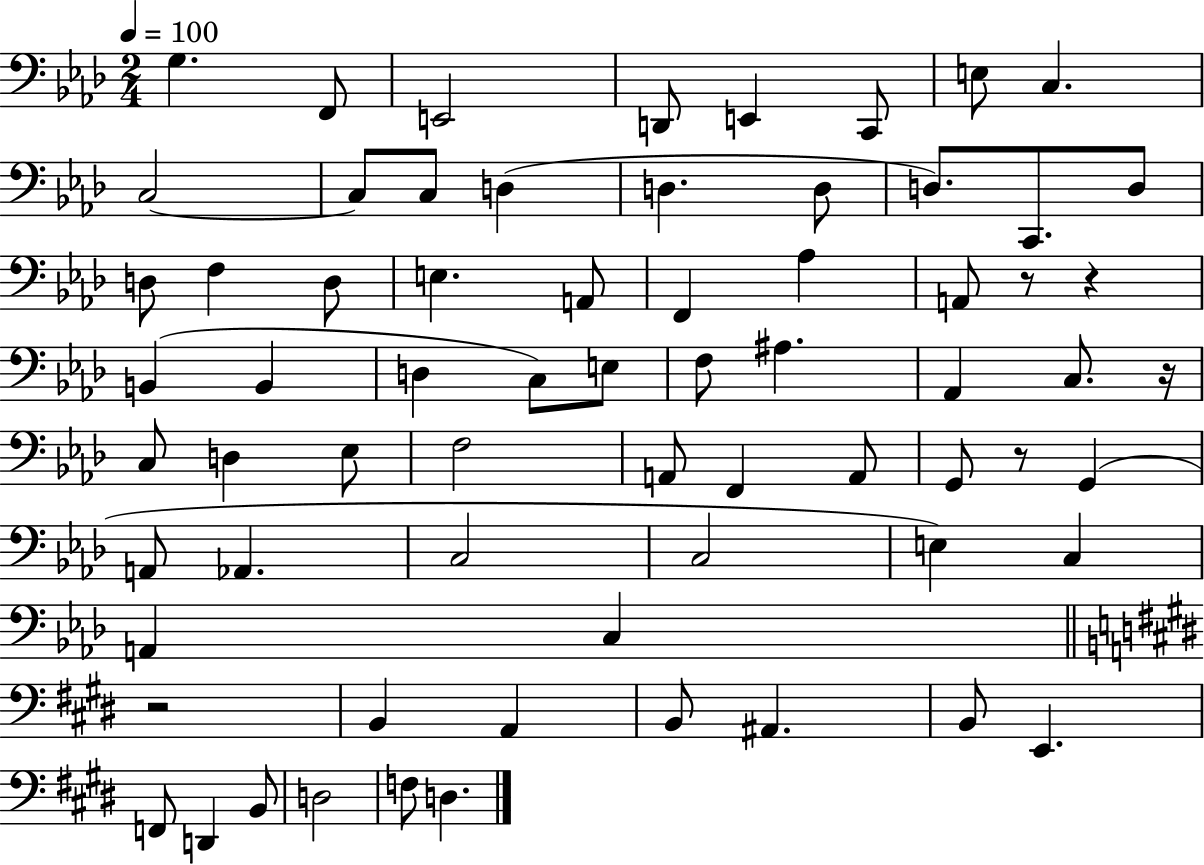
{
  \clef bass
  \numericTimeSignature
  \time 2/4
  \key aes \major
  \tempo 4 = 100
  g4. f,8 | e,2 | d,8 e,4 c,8 | e8 c4. | \break c2~ | c8 c8 d4( | d4. d8 | d8.) c,8. d8 | \break d8 f4 d8 | e4. a,8 | f,4 aes4 | a,8 r8 r4 | \break b,4( b,4 | d4 c8) e8 | f8 ais4. | aes,4 c8. r16 | \break c8 d4 ees8 | f2 | a,8 f,4 a,8 | g,8 r8 g,4( | \break a,8 aes,4. | c2 | c2 | e4) c4 | \break a,4 c4 | \bar "||" \break \key e \major r2 | b,4 a,4 | b,8 ais,4. | b,8 e,4. | \break f,8 d,4 b,8 | d2 | f8 d4. | \bar "|."
}